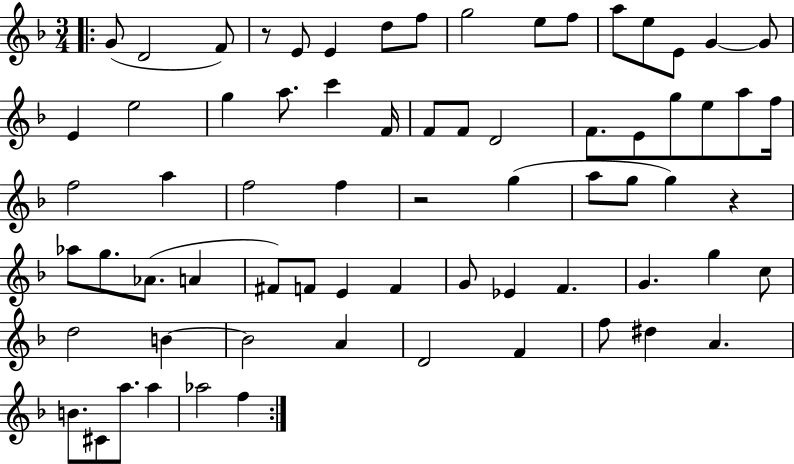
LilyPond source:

{
  \clef treble
  \numericTimeSignature
  \time 3/4
  \key f \major
  \repeat volta 2 { \bar ".|:" g'8( d'2 f'8) | r8 e'8 e'4 d''8 f''8 | g''2 e''8 f''8 | a''8 e''8 e'8 g'4~ g'8 | \break e'4 e''2 | g''4 a''8. c'''4 f'16 | f'8 f'8 d'2 | f'8. e'8 g''8 e''8 a''8 f''16 | \break f''2 a''4 | f''2 f''4 | r2 g''4( | a''8 g''8 g''4) r4 | \break aes''8 g''8. aes'8.( a'4 | fis'8) f'8 e'4 f'4 | g'8 ees'4 f'4. | g'4. g''4 c''8 | \break d''2 b'4~ | b'2 a'4 | d'2 f'4 | f''8 dis''4 a'4. | \break b'8. cis'8 a''8. a''4 | aes''2 f''4 | }
}